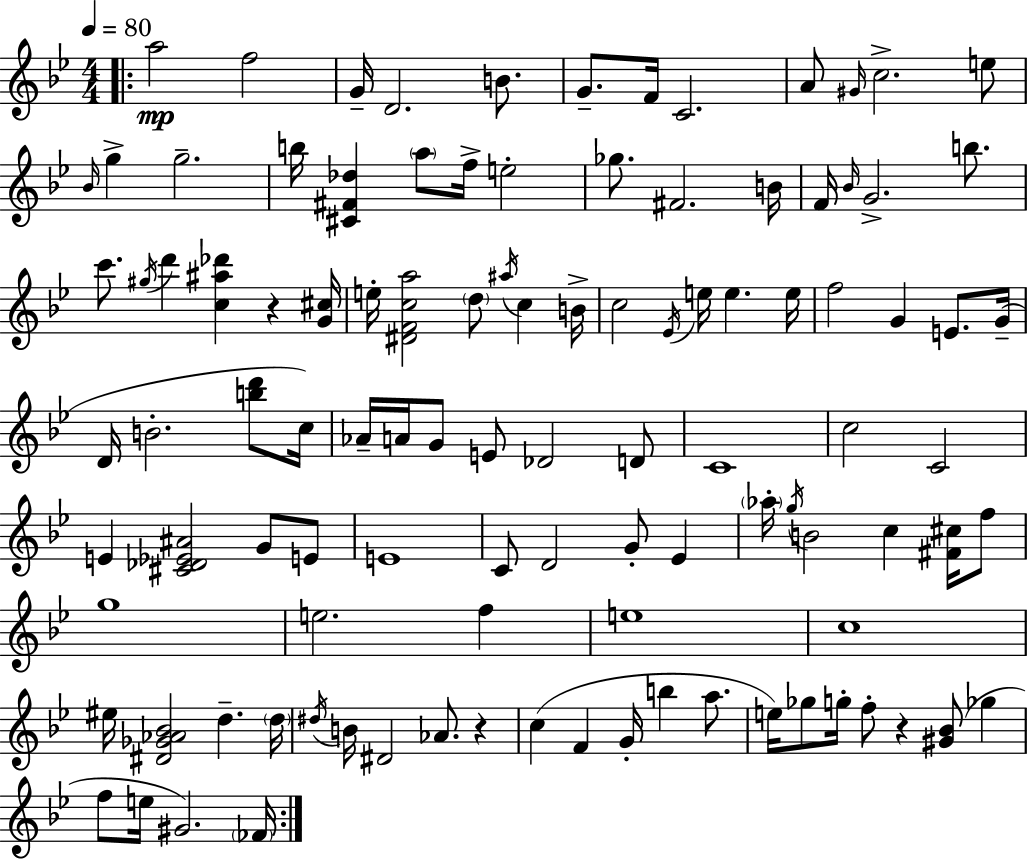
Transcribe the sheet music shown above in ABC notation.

X:1
T:
M:4/4
L:1/8
Q:1/4=80
K:Bb
|: !mp!a4 f4 | !tenuto!G/2 D6 =B3/2 | !tenuto!G3/2 F/2 C6 | A {^G/2} !accent!c6 =e |
{B/2} !accent!g2 !tenuto!g6 | =b/2 [^C^F_d]2 a !accent!=f/2 .=e4 | _g3/2 ^F6 =B/2 | F/2 {B/2} !accent!G6 =b3/2 |
c'3/2 {/^g/2} d'2 [c^a_d']2 z2 [=G^c]/2 | .=e/2 [^DFca]4 =d {/^a/2} c2 !accent!=B/2 | c4 {/E/2} =e/2 =e3 =e/2 | f4 G2 =E3/2 (!tenuto!G/2 |
D/2 .=B6 [=bd'] c/2) | !tenuto!_A/2 =A/2 G =E _D4 =D | C8 | c4 C4 |
=E2 [^C_D_E^A]4 G =E | =E8 | C D4 .G E2 | ._a/2 {/g/2} =B4 c2 [^F^c]/2 =f |
g8 | =e6 f2 | =e8 | c8 |
^e/2 [^D_G_AB]4 !tenuto!=d3 =d/2 | {/^d/2} =B/2 ^D4 _A3/2 z2 | (c2 F2 .G/2 =b2 a3/2 | =e/2) _g .=g/2 .f z2 ([^GB] _g2 |
f =e/2 ^G6) _F/2 :|